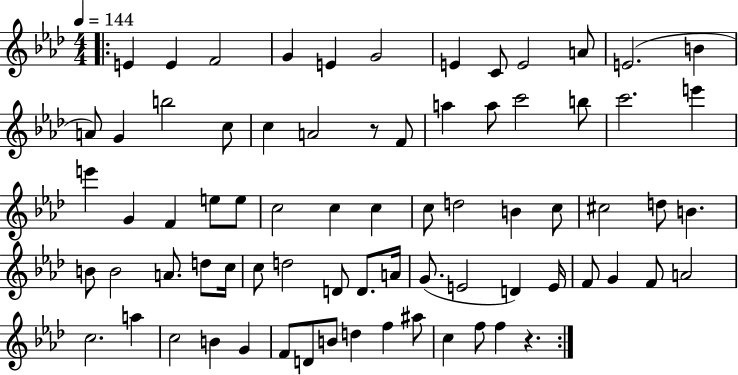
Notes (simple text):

E4/q E4/q F4/h G4/q E4/q G4/h E4/q C4/e E4/h A4/e E4/h. B4/q A4/e G4/q B5/h C5/e C5/q A4/h R/e F4/e A5/q A5/e C6/h B5/e C6/h. E6/q E6/q G4/q F4/q E5/e E5/e C5/h C5/q C5/q C5/e D5/h B4/q C5/e C#5/h D5/e B4/q. B4/e B4/h A4/e. D5/e C5/s C5/e D5/h D4/e D4/e. A4/s G4/e. E4/h D4/q E4/s F4/e G4/q F4/e A4/h C5/h. A5/q C5/h B4/q G4/q F4/e D4/e B4/e D5/q F5/q A#5/e C5/q F5/e F5/q R/q.